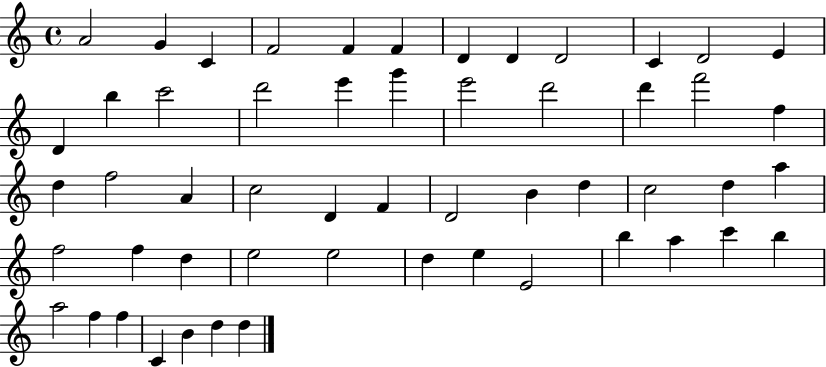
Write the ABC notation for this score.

X:1
T:
M:C
L:1/8
K:C
A4 G2 C2 | F4 F2 F2 | D2 D2 D4 | C2 D4 E2 |
D2 b2 c'4 | d'4 e'2 g'2 | e'4 d'4 | d'2 f'4 f2 |
d2 f4 A2 | c4 D2 F2 | D4 B2 d2 | c4 d2 a2 |
f4 f2 d2 | e4 e4 | d2 e2 E4 | b2 a2 c'2 b2 |
a4 f2 f2 | C2 B2 d2 d2 |]